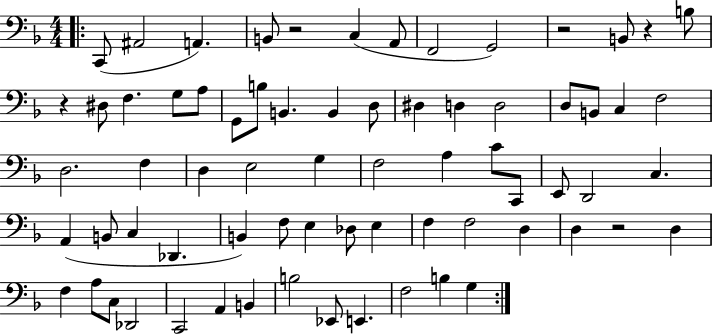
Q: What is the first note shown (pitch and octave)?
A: C2